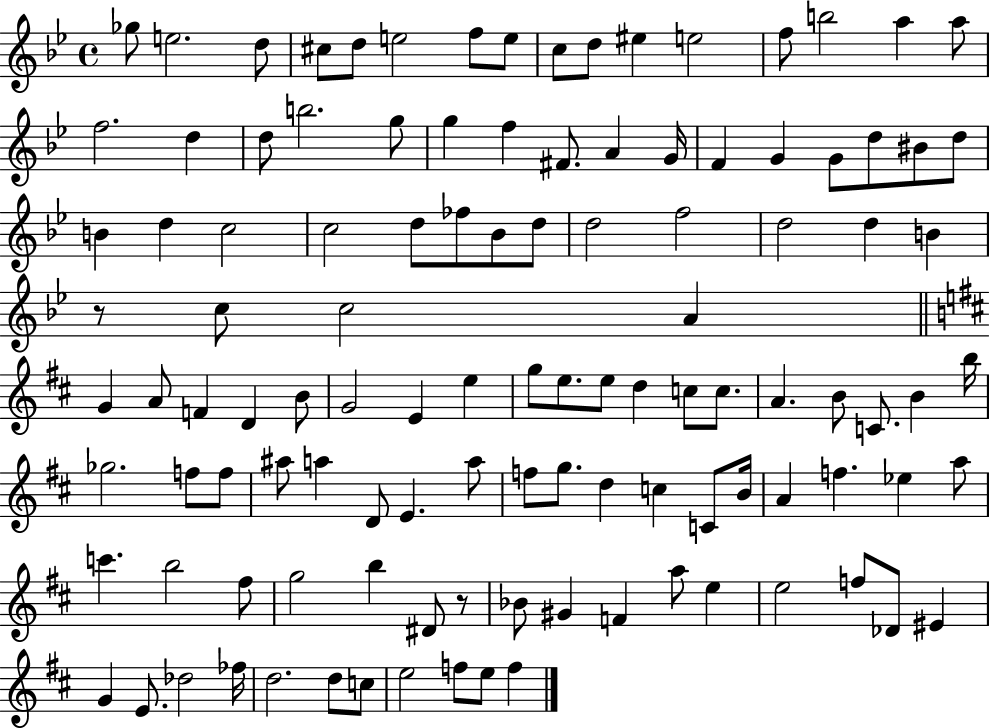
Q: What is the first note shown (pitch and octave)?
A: Gb5